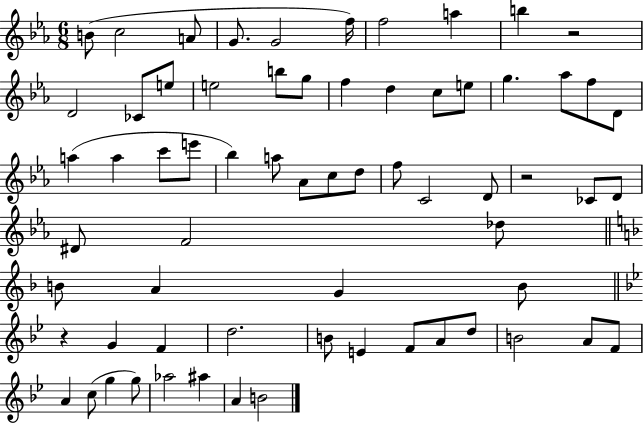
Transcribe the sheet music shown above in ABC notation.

X:1
T:
M:6/8
L:1/8
K:Eb
(=B c4 =A | G3/2 G4 f/2) | f4 =a2 | =b2 z4 |
D4 _C =e | =e4 =b g | f2 d2 c =e | g3 a f D |
(=a2 =a2 c' =e' | b2) =a _A c d | f C4 D | z4 _C D |
^D F4 _d ||
K:F
=B A2 G2 =B ||
K:Gm
z2 G2 F2 | d6 | =B =E2 F A d | =B4 A F |
A2 (c g2 g) | _a4 ^a2 | A2 =B4 |]